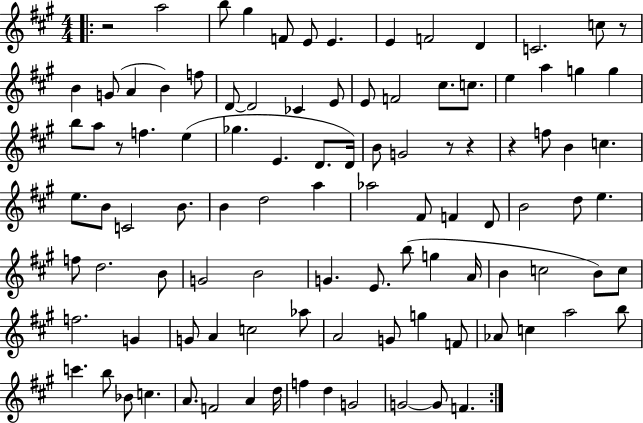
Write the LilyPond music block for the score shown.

{
  \clef treble
  \numericTimeSignature
  \time 4/4
  \key a \major
  \repeat volta 2 { \bar ".|:" r2 a''2 | b''8 gis''4 f'8 e'8 e'4. | e'4 f'2 d'4 | c'2. c''8 r8 | \break b'4 g'8( a'4 b'4) f''8 | d'8~ d'2 ces'4 e'8 | e'8 f'2 cis''8. c''8. | e''4 a''4 g''4 g''4 | \break b''8 a''8 r8 f''4. e''4( | ges''4. e'4. d'8. d'16) | b'8 g'2 r8 r4 | r4 f''8 b'4 c''4. | \break e''8. b'8 c'2 b'8. | b'4 d''2 a''4 | aes''2 fis'8 f'4 d'8 | b'2 d''8 e''4. | \break f''8 d''2. b'8 | g'2 b'2 | g'4. e'8. b''8( g''4 a'16 | b'4 c''2 b'8) c''8 | \break f''2. g'4 | g'8 a'4 c''2 aes''8 | a'2 g'8 g''4 f'8 | aes'8 c''4 a''2 b''8 | \break c'''4. b''8 bes'8 c''4. | a'8. f'2 a'4 d''16 | f''4 d''4 g'2 | g'2~ g'8 f'4. | \break }
}